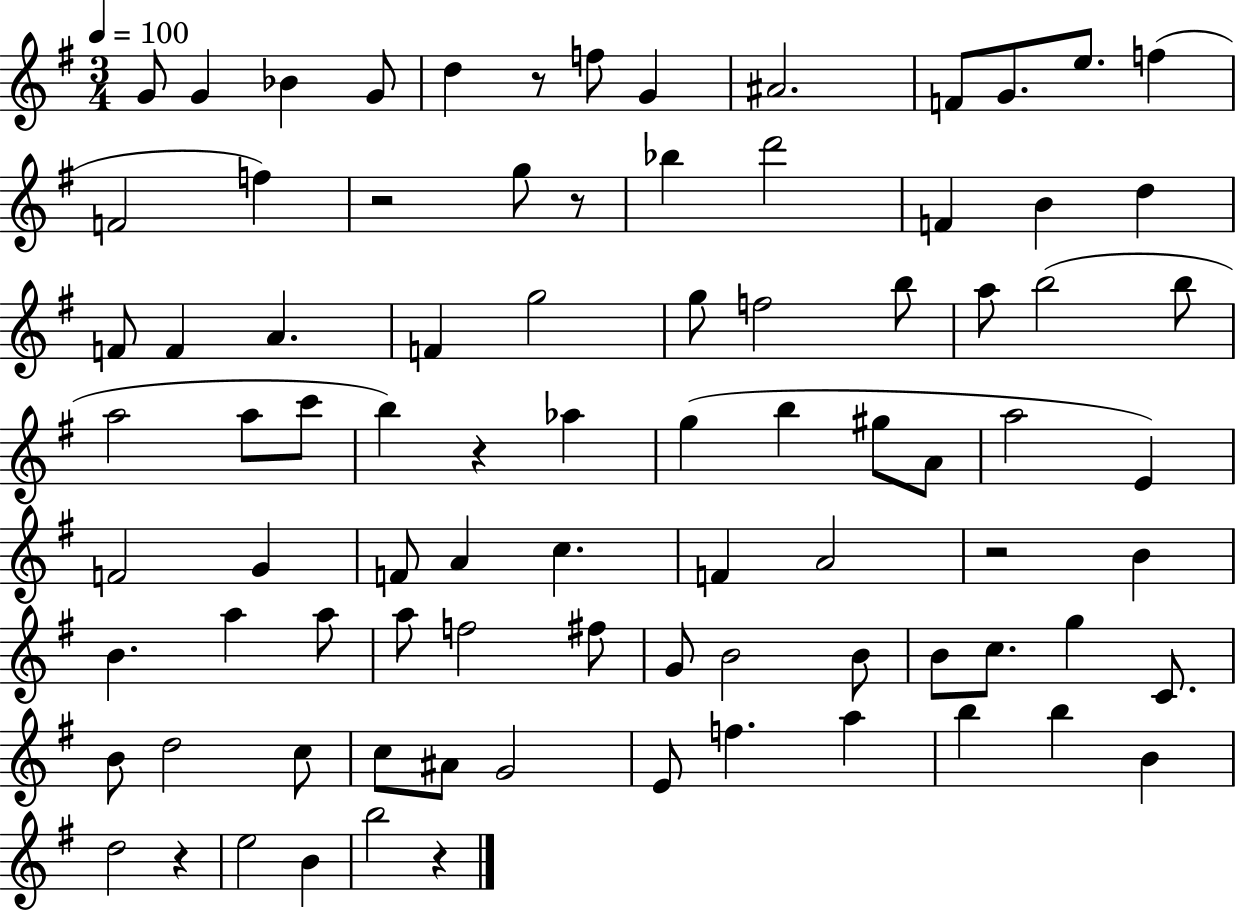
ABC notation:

X:1
T:
M:3/4
L:1/8
Q:1/4=100
K:G
G G2 _B2 G | d2 z =f G2 | ^A6 | =F G3/2 e3/2 (=f2 |
=F4 =f2) | z4 g z | _b2 d'4 | =F2 B2 d2 |
=F =F2 A3 | =F2 g4 | g =f4 b | a (b4 b |
a4 a c' | b2) z2 _a2 | (g2 b2 ^g A | a4 E2) |
=F4 G2 | =F A2 c3 | =F2 A4 | z4 B2 |
B3 a2 a | a =f4 ^f | G B4 B | B c3/2 g2 C3/2 |
B d4 c | c ^A G4 | E =f3 a2 | b2 b2 B2 |
d4 z2 | e4 B2 | b4 z2 |]